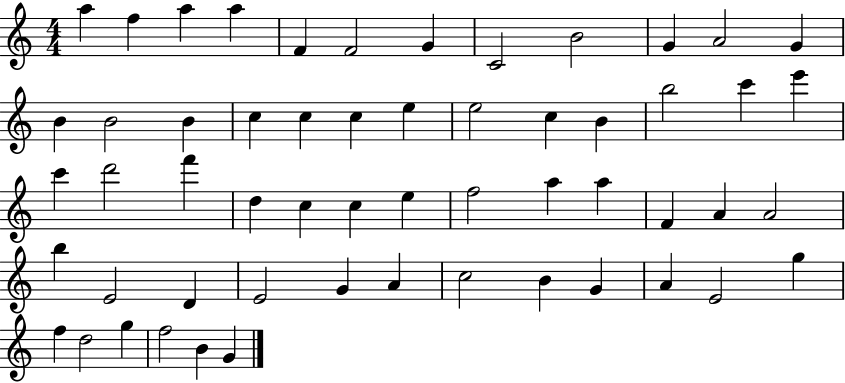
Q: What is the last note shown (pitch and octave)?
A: G4